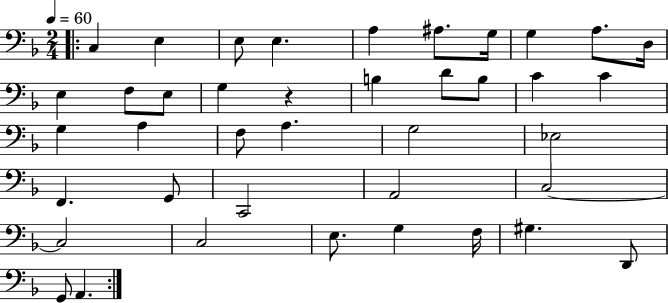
{
  \clef bass
  \numericTimeSignature
  \time 2/4
  \key f \major
  \tempo 4 = 60
  \repeat volta 2 { \bar ".|:" c4 e4 | e8 e4. | a4 ais8. g16 | g4 a8. d16 | \break e4 f8 e8 | g4 r4 | b4 d'8 b8 | c'4 c'4 | \break g4 a4 | f8 a4. | g2 | ees2 | \break f,4. g,8 | c,2 | a,2 | c2~ | \break c2 | c2 | e8. g4 f16 | gis4. d,8 | \break g,8 a,4. | }
}